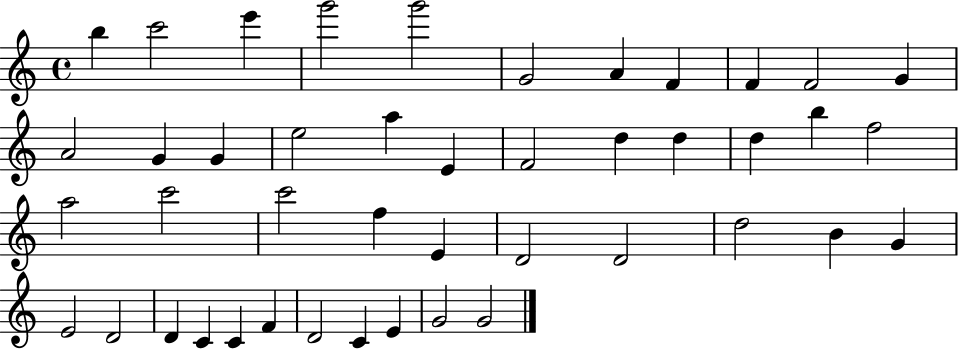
{
  \clef treble
  \time 4/4
  \defaultTimeSignature
  \key c \major
  b''4 c'''2 e'''4 | g'''2 g'''2 | g'2 a'4 f'4 | f'4 f'2 g'4 | \break a'2 g'4 g'4 | e''2 a''4 e'4 | f'2 d''4 d''4 | d''4 b''4 f''2 | \break a''2 c'''2 | c'''2 f''4 e'4 | d'2 d'2 | d''2 b'4 g'4 | \break e'2 d'2 | d'4 c'4 c'4 f'4 | d'2 c'4 e'4 | g'2 g'2 | \break \bar "|."
}